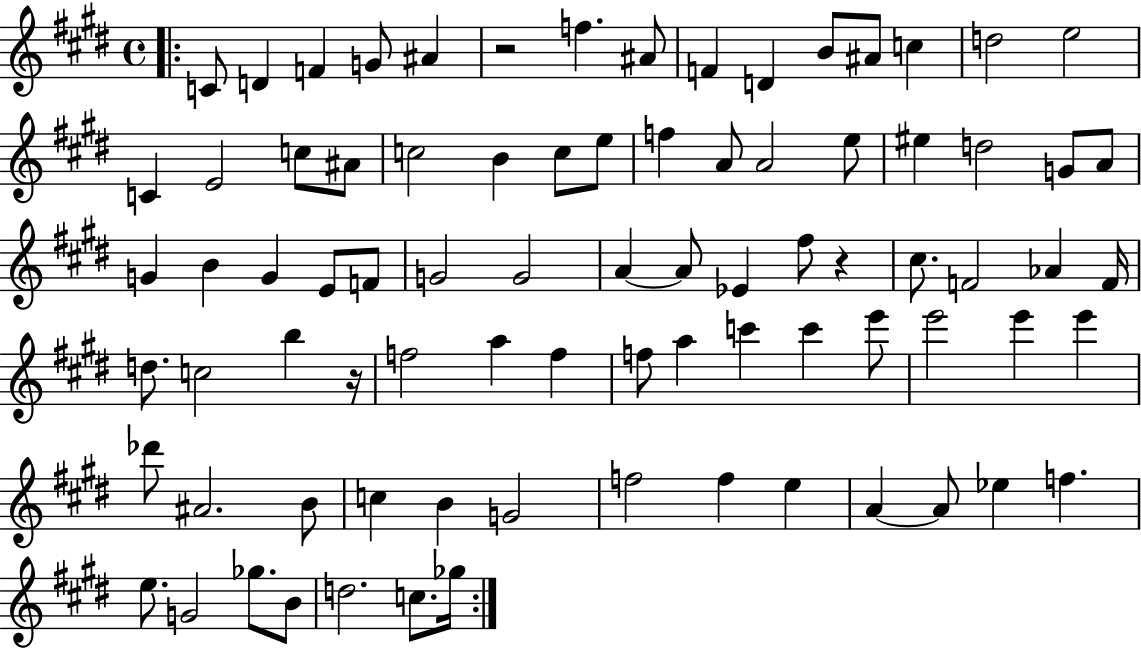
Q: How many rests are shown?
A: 3